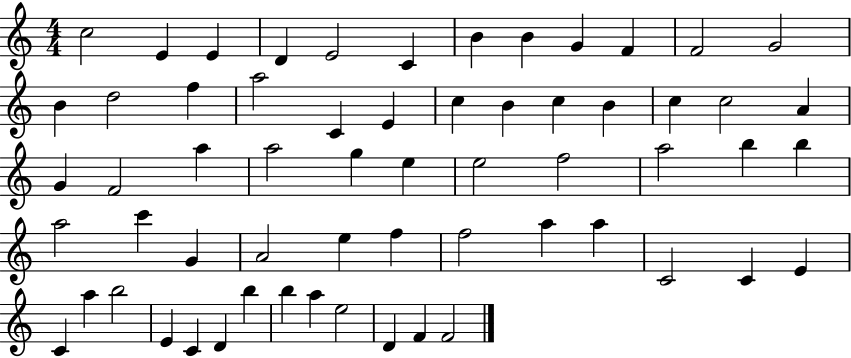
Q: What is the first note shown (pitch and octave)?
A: C5